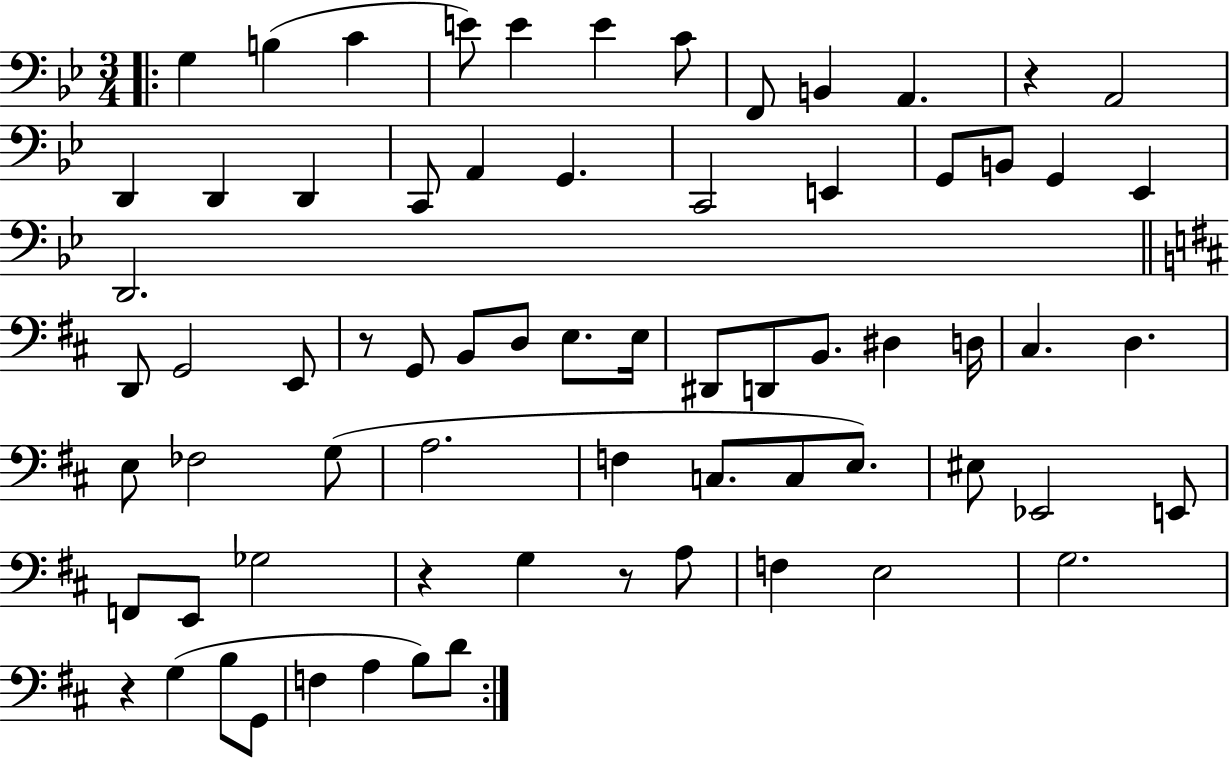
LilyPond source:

{
  \clef bass
  \numericTimeSignature
  \time 3/4
  \key bes \major
  \repeat volta 2 { \bar ".|:" g4 b4( c'4 | e'8) e'4 e'4 c'8 | f,8 b,4 a,4. | r4 a,2 | \break d,4 d,4 d,4 | c,8 a,4 g,4. | c,2 e,4 | g,8 b,8 g,4 ees,4 | \break d,2. | \bar "||" \break \key d \major d,8 g,2 e,8 | r8 g,8 b,8 d8 e8. e16 | dis,8 d,8 b,8. dis4 d16 | cis4. d4. | \break e8 fes2 g8( | a2. | f4 c8. c8 e8.) | eis8 ees,2 e,8 | \break f,8 e,8 ges2 | r4 g4 r8 a8 | f4 e2 | g2. | \break r4 g4( b8 g,8 | f4 a4 b8) d'8 | }
}